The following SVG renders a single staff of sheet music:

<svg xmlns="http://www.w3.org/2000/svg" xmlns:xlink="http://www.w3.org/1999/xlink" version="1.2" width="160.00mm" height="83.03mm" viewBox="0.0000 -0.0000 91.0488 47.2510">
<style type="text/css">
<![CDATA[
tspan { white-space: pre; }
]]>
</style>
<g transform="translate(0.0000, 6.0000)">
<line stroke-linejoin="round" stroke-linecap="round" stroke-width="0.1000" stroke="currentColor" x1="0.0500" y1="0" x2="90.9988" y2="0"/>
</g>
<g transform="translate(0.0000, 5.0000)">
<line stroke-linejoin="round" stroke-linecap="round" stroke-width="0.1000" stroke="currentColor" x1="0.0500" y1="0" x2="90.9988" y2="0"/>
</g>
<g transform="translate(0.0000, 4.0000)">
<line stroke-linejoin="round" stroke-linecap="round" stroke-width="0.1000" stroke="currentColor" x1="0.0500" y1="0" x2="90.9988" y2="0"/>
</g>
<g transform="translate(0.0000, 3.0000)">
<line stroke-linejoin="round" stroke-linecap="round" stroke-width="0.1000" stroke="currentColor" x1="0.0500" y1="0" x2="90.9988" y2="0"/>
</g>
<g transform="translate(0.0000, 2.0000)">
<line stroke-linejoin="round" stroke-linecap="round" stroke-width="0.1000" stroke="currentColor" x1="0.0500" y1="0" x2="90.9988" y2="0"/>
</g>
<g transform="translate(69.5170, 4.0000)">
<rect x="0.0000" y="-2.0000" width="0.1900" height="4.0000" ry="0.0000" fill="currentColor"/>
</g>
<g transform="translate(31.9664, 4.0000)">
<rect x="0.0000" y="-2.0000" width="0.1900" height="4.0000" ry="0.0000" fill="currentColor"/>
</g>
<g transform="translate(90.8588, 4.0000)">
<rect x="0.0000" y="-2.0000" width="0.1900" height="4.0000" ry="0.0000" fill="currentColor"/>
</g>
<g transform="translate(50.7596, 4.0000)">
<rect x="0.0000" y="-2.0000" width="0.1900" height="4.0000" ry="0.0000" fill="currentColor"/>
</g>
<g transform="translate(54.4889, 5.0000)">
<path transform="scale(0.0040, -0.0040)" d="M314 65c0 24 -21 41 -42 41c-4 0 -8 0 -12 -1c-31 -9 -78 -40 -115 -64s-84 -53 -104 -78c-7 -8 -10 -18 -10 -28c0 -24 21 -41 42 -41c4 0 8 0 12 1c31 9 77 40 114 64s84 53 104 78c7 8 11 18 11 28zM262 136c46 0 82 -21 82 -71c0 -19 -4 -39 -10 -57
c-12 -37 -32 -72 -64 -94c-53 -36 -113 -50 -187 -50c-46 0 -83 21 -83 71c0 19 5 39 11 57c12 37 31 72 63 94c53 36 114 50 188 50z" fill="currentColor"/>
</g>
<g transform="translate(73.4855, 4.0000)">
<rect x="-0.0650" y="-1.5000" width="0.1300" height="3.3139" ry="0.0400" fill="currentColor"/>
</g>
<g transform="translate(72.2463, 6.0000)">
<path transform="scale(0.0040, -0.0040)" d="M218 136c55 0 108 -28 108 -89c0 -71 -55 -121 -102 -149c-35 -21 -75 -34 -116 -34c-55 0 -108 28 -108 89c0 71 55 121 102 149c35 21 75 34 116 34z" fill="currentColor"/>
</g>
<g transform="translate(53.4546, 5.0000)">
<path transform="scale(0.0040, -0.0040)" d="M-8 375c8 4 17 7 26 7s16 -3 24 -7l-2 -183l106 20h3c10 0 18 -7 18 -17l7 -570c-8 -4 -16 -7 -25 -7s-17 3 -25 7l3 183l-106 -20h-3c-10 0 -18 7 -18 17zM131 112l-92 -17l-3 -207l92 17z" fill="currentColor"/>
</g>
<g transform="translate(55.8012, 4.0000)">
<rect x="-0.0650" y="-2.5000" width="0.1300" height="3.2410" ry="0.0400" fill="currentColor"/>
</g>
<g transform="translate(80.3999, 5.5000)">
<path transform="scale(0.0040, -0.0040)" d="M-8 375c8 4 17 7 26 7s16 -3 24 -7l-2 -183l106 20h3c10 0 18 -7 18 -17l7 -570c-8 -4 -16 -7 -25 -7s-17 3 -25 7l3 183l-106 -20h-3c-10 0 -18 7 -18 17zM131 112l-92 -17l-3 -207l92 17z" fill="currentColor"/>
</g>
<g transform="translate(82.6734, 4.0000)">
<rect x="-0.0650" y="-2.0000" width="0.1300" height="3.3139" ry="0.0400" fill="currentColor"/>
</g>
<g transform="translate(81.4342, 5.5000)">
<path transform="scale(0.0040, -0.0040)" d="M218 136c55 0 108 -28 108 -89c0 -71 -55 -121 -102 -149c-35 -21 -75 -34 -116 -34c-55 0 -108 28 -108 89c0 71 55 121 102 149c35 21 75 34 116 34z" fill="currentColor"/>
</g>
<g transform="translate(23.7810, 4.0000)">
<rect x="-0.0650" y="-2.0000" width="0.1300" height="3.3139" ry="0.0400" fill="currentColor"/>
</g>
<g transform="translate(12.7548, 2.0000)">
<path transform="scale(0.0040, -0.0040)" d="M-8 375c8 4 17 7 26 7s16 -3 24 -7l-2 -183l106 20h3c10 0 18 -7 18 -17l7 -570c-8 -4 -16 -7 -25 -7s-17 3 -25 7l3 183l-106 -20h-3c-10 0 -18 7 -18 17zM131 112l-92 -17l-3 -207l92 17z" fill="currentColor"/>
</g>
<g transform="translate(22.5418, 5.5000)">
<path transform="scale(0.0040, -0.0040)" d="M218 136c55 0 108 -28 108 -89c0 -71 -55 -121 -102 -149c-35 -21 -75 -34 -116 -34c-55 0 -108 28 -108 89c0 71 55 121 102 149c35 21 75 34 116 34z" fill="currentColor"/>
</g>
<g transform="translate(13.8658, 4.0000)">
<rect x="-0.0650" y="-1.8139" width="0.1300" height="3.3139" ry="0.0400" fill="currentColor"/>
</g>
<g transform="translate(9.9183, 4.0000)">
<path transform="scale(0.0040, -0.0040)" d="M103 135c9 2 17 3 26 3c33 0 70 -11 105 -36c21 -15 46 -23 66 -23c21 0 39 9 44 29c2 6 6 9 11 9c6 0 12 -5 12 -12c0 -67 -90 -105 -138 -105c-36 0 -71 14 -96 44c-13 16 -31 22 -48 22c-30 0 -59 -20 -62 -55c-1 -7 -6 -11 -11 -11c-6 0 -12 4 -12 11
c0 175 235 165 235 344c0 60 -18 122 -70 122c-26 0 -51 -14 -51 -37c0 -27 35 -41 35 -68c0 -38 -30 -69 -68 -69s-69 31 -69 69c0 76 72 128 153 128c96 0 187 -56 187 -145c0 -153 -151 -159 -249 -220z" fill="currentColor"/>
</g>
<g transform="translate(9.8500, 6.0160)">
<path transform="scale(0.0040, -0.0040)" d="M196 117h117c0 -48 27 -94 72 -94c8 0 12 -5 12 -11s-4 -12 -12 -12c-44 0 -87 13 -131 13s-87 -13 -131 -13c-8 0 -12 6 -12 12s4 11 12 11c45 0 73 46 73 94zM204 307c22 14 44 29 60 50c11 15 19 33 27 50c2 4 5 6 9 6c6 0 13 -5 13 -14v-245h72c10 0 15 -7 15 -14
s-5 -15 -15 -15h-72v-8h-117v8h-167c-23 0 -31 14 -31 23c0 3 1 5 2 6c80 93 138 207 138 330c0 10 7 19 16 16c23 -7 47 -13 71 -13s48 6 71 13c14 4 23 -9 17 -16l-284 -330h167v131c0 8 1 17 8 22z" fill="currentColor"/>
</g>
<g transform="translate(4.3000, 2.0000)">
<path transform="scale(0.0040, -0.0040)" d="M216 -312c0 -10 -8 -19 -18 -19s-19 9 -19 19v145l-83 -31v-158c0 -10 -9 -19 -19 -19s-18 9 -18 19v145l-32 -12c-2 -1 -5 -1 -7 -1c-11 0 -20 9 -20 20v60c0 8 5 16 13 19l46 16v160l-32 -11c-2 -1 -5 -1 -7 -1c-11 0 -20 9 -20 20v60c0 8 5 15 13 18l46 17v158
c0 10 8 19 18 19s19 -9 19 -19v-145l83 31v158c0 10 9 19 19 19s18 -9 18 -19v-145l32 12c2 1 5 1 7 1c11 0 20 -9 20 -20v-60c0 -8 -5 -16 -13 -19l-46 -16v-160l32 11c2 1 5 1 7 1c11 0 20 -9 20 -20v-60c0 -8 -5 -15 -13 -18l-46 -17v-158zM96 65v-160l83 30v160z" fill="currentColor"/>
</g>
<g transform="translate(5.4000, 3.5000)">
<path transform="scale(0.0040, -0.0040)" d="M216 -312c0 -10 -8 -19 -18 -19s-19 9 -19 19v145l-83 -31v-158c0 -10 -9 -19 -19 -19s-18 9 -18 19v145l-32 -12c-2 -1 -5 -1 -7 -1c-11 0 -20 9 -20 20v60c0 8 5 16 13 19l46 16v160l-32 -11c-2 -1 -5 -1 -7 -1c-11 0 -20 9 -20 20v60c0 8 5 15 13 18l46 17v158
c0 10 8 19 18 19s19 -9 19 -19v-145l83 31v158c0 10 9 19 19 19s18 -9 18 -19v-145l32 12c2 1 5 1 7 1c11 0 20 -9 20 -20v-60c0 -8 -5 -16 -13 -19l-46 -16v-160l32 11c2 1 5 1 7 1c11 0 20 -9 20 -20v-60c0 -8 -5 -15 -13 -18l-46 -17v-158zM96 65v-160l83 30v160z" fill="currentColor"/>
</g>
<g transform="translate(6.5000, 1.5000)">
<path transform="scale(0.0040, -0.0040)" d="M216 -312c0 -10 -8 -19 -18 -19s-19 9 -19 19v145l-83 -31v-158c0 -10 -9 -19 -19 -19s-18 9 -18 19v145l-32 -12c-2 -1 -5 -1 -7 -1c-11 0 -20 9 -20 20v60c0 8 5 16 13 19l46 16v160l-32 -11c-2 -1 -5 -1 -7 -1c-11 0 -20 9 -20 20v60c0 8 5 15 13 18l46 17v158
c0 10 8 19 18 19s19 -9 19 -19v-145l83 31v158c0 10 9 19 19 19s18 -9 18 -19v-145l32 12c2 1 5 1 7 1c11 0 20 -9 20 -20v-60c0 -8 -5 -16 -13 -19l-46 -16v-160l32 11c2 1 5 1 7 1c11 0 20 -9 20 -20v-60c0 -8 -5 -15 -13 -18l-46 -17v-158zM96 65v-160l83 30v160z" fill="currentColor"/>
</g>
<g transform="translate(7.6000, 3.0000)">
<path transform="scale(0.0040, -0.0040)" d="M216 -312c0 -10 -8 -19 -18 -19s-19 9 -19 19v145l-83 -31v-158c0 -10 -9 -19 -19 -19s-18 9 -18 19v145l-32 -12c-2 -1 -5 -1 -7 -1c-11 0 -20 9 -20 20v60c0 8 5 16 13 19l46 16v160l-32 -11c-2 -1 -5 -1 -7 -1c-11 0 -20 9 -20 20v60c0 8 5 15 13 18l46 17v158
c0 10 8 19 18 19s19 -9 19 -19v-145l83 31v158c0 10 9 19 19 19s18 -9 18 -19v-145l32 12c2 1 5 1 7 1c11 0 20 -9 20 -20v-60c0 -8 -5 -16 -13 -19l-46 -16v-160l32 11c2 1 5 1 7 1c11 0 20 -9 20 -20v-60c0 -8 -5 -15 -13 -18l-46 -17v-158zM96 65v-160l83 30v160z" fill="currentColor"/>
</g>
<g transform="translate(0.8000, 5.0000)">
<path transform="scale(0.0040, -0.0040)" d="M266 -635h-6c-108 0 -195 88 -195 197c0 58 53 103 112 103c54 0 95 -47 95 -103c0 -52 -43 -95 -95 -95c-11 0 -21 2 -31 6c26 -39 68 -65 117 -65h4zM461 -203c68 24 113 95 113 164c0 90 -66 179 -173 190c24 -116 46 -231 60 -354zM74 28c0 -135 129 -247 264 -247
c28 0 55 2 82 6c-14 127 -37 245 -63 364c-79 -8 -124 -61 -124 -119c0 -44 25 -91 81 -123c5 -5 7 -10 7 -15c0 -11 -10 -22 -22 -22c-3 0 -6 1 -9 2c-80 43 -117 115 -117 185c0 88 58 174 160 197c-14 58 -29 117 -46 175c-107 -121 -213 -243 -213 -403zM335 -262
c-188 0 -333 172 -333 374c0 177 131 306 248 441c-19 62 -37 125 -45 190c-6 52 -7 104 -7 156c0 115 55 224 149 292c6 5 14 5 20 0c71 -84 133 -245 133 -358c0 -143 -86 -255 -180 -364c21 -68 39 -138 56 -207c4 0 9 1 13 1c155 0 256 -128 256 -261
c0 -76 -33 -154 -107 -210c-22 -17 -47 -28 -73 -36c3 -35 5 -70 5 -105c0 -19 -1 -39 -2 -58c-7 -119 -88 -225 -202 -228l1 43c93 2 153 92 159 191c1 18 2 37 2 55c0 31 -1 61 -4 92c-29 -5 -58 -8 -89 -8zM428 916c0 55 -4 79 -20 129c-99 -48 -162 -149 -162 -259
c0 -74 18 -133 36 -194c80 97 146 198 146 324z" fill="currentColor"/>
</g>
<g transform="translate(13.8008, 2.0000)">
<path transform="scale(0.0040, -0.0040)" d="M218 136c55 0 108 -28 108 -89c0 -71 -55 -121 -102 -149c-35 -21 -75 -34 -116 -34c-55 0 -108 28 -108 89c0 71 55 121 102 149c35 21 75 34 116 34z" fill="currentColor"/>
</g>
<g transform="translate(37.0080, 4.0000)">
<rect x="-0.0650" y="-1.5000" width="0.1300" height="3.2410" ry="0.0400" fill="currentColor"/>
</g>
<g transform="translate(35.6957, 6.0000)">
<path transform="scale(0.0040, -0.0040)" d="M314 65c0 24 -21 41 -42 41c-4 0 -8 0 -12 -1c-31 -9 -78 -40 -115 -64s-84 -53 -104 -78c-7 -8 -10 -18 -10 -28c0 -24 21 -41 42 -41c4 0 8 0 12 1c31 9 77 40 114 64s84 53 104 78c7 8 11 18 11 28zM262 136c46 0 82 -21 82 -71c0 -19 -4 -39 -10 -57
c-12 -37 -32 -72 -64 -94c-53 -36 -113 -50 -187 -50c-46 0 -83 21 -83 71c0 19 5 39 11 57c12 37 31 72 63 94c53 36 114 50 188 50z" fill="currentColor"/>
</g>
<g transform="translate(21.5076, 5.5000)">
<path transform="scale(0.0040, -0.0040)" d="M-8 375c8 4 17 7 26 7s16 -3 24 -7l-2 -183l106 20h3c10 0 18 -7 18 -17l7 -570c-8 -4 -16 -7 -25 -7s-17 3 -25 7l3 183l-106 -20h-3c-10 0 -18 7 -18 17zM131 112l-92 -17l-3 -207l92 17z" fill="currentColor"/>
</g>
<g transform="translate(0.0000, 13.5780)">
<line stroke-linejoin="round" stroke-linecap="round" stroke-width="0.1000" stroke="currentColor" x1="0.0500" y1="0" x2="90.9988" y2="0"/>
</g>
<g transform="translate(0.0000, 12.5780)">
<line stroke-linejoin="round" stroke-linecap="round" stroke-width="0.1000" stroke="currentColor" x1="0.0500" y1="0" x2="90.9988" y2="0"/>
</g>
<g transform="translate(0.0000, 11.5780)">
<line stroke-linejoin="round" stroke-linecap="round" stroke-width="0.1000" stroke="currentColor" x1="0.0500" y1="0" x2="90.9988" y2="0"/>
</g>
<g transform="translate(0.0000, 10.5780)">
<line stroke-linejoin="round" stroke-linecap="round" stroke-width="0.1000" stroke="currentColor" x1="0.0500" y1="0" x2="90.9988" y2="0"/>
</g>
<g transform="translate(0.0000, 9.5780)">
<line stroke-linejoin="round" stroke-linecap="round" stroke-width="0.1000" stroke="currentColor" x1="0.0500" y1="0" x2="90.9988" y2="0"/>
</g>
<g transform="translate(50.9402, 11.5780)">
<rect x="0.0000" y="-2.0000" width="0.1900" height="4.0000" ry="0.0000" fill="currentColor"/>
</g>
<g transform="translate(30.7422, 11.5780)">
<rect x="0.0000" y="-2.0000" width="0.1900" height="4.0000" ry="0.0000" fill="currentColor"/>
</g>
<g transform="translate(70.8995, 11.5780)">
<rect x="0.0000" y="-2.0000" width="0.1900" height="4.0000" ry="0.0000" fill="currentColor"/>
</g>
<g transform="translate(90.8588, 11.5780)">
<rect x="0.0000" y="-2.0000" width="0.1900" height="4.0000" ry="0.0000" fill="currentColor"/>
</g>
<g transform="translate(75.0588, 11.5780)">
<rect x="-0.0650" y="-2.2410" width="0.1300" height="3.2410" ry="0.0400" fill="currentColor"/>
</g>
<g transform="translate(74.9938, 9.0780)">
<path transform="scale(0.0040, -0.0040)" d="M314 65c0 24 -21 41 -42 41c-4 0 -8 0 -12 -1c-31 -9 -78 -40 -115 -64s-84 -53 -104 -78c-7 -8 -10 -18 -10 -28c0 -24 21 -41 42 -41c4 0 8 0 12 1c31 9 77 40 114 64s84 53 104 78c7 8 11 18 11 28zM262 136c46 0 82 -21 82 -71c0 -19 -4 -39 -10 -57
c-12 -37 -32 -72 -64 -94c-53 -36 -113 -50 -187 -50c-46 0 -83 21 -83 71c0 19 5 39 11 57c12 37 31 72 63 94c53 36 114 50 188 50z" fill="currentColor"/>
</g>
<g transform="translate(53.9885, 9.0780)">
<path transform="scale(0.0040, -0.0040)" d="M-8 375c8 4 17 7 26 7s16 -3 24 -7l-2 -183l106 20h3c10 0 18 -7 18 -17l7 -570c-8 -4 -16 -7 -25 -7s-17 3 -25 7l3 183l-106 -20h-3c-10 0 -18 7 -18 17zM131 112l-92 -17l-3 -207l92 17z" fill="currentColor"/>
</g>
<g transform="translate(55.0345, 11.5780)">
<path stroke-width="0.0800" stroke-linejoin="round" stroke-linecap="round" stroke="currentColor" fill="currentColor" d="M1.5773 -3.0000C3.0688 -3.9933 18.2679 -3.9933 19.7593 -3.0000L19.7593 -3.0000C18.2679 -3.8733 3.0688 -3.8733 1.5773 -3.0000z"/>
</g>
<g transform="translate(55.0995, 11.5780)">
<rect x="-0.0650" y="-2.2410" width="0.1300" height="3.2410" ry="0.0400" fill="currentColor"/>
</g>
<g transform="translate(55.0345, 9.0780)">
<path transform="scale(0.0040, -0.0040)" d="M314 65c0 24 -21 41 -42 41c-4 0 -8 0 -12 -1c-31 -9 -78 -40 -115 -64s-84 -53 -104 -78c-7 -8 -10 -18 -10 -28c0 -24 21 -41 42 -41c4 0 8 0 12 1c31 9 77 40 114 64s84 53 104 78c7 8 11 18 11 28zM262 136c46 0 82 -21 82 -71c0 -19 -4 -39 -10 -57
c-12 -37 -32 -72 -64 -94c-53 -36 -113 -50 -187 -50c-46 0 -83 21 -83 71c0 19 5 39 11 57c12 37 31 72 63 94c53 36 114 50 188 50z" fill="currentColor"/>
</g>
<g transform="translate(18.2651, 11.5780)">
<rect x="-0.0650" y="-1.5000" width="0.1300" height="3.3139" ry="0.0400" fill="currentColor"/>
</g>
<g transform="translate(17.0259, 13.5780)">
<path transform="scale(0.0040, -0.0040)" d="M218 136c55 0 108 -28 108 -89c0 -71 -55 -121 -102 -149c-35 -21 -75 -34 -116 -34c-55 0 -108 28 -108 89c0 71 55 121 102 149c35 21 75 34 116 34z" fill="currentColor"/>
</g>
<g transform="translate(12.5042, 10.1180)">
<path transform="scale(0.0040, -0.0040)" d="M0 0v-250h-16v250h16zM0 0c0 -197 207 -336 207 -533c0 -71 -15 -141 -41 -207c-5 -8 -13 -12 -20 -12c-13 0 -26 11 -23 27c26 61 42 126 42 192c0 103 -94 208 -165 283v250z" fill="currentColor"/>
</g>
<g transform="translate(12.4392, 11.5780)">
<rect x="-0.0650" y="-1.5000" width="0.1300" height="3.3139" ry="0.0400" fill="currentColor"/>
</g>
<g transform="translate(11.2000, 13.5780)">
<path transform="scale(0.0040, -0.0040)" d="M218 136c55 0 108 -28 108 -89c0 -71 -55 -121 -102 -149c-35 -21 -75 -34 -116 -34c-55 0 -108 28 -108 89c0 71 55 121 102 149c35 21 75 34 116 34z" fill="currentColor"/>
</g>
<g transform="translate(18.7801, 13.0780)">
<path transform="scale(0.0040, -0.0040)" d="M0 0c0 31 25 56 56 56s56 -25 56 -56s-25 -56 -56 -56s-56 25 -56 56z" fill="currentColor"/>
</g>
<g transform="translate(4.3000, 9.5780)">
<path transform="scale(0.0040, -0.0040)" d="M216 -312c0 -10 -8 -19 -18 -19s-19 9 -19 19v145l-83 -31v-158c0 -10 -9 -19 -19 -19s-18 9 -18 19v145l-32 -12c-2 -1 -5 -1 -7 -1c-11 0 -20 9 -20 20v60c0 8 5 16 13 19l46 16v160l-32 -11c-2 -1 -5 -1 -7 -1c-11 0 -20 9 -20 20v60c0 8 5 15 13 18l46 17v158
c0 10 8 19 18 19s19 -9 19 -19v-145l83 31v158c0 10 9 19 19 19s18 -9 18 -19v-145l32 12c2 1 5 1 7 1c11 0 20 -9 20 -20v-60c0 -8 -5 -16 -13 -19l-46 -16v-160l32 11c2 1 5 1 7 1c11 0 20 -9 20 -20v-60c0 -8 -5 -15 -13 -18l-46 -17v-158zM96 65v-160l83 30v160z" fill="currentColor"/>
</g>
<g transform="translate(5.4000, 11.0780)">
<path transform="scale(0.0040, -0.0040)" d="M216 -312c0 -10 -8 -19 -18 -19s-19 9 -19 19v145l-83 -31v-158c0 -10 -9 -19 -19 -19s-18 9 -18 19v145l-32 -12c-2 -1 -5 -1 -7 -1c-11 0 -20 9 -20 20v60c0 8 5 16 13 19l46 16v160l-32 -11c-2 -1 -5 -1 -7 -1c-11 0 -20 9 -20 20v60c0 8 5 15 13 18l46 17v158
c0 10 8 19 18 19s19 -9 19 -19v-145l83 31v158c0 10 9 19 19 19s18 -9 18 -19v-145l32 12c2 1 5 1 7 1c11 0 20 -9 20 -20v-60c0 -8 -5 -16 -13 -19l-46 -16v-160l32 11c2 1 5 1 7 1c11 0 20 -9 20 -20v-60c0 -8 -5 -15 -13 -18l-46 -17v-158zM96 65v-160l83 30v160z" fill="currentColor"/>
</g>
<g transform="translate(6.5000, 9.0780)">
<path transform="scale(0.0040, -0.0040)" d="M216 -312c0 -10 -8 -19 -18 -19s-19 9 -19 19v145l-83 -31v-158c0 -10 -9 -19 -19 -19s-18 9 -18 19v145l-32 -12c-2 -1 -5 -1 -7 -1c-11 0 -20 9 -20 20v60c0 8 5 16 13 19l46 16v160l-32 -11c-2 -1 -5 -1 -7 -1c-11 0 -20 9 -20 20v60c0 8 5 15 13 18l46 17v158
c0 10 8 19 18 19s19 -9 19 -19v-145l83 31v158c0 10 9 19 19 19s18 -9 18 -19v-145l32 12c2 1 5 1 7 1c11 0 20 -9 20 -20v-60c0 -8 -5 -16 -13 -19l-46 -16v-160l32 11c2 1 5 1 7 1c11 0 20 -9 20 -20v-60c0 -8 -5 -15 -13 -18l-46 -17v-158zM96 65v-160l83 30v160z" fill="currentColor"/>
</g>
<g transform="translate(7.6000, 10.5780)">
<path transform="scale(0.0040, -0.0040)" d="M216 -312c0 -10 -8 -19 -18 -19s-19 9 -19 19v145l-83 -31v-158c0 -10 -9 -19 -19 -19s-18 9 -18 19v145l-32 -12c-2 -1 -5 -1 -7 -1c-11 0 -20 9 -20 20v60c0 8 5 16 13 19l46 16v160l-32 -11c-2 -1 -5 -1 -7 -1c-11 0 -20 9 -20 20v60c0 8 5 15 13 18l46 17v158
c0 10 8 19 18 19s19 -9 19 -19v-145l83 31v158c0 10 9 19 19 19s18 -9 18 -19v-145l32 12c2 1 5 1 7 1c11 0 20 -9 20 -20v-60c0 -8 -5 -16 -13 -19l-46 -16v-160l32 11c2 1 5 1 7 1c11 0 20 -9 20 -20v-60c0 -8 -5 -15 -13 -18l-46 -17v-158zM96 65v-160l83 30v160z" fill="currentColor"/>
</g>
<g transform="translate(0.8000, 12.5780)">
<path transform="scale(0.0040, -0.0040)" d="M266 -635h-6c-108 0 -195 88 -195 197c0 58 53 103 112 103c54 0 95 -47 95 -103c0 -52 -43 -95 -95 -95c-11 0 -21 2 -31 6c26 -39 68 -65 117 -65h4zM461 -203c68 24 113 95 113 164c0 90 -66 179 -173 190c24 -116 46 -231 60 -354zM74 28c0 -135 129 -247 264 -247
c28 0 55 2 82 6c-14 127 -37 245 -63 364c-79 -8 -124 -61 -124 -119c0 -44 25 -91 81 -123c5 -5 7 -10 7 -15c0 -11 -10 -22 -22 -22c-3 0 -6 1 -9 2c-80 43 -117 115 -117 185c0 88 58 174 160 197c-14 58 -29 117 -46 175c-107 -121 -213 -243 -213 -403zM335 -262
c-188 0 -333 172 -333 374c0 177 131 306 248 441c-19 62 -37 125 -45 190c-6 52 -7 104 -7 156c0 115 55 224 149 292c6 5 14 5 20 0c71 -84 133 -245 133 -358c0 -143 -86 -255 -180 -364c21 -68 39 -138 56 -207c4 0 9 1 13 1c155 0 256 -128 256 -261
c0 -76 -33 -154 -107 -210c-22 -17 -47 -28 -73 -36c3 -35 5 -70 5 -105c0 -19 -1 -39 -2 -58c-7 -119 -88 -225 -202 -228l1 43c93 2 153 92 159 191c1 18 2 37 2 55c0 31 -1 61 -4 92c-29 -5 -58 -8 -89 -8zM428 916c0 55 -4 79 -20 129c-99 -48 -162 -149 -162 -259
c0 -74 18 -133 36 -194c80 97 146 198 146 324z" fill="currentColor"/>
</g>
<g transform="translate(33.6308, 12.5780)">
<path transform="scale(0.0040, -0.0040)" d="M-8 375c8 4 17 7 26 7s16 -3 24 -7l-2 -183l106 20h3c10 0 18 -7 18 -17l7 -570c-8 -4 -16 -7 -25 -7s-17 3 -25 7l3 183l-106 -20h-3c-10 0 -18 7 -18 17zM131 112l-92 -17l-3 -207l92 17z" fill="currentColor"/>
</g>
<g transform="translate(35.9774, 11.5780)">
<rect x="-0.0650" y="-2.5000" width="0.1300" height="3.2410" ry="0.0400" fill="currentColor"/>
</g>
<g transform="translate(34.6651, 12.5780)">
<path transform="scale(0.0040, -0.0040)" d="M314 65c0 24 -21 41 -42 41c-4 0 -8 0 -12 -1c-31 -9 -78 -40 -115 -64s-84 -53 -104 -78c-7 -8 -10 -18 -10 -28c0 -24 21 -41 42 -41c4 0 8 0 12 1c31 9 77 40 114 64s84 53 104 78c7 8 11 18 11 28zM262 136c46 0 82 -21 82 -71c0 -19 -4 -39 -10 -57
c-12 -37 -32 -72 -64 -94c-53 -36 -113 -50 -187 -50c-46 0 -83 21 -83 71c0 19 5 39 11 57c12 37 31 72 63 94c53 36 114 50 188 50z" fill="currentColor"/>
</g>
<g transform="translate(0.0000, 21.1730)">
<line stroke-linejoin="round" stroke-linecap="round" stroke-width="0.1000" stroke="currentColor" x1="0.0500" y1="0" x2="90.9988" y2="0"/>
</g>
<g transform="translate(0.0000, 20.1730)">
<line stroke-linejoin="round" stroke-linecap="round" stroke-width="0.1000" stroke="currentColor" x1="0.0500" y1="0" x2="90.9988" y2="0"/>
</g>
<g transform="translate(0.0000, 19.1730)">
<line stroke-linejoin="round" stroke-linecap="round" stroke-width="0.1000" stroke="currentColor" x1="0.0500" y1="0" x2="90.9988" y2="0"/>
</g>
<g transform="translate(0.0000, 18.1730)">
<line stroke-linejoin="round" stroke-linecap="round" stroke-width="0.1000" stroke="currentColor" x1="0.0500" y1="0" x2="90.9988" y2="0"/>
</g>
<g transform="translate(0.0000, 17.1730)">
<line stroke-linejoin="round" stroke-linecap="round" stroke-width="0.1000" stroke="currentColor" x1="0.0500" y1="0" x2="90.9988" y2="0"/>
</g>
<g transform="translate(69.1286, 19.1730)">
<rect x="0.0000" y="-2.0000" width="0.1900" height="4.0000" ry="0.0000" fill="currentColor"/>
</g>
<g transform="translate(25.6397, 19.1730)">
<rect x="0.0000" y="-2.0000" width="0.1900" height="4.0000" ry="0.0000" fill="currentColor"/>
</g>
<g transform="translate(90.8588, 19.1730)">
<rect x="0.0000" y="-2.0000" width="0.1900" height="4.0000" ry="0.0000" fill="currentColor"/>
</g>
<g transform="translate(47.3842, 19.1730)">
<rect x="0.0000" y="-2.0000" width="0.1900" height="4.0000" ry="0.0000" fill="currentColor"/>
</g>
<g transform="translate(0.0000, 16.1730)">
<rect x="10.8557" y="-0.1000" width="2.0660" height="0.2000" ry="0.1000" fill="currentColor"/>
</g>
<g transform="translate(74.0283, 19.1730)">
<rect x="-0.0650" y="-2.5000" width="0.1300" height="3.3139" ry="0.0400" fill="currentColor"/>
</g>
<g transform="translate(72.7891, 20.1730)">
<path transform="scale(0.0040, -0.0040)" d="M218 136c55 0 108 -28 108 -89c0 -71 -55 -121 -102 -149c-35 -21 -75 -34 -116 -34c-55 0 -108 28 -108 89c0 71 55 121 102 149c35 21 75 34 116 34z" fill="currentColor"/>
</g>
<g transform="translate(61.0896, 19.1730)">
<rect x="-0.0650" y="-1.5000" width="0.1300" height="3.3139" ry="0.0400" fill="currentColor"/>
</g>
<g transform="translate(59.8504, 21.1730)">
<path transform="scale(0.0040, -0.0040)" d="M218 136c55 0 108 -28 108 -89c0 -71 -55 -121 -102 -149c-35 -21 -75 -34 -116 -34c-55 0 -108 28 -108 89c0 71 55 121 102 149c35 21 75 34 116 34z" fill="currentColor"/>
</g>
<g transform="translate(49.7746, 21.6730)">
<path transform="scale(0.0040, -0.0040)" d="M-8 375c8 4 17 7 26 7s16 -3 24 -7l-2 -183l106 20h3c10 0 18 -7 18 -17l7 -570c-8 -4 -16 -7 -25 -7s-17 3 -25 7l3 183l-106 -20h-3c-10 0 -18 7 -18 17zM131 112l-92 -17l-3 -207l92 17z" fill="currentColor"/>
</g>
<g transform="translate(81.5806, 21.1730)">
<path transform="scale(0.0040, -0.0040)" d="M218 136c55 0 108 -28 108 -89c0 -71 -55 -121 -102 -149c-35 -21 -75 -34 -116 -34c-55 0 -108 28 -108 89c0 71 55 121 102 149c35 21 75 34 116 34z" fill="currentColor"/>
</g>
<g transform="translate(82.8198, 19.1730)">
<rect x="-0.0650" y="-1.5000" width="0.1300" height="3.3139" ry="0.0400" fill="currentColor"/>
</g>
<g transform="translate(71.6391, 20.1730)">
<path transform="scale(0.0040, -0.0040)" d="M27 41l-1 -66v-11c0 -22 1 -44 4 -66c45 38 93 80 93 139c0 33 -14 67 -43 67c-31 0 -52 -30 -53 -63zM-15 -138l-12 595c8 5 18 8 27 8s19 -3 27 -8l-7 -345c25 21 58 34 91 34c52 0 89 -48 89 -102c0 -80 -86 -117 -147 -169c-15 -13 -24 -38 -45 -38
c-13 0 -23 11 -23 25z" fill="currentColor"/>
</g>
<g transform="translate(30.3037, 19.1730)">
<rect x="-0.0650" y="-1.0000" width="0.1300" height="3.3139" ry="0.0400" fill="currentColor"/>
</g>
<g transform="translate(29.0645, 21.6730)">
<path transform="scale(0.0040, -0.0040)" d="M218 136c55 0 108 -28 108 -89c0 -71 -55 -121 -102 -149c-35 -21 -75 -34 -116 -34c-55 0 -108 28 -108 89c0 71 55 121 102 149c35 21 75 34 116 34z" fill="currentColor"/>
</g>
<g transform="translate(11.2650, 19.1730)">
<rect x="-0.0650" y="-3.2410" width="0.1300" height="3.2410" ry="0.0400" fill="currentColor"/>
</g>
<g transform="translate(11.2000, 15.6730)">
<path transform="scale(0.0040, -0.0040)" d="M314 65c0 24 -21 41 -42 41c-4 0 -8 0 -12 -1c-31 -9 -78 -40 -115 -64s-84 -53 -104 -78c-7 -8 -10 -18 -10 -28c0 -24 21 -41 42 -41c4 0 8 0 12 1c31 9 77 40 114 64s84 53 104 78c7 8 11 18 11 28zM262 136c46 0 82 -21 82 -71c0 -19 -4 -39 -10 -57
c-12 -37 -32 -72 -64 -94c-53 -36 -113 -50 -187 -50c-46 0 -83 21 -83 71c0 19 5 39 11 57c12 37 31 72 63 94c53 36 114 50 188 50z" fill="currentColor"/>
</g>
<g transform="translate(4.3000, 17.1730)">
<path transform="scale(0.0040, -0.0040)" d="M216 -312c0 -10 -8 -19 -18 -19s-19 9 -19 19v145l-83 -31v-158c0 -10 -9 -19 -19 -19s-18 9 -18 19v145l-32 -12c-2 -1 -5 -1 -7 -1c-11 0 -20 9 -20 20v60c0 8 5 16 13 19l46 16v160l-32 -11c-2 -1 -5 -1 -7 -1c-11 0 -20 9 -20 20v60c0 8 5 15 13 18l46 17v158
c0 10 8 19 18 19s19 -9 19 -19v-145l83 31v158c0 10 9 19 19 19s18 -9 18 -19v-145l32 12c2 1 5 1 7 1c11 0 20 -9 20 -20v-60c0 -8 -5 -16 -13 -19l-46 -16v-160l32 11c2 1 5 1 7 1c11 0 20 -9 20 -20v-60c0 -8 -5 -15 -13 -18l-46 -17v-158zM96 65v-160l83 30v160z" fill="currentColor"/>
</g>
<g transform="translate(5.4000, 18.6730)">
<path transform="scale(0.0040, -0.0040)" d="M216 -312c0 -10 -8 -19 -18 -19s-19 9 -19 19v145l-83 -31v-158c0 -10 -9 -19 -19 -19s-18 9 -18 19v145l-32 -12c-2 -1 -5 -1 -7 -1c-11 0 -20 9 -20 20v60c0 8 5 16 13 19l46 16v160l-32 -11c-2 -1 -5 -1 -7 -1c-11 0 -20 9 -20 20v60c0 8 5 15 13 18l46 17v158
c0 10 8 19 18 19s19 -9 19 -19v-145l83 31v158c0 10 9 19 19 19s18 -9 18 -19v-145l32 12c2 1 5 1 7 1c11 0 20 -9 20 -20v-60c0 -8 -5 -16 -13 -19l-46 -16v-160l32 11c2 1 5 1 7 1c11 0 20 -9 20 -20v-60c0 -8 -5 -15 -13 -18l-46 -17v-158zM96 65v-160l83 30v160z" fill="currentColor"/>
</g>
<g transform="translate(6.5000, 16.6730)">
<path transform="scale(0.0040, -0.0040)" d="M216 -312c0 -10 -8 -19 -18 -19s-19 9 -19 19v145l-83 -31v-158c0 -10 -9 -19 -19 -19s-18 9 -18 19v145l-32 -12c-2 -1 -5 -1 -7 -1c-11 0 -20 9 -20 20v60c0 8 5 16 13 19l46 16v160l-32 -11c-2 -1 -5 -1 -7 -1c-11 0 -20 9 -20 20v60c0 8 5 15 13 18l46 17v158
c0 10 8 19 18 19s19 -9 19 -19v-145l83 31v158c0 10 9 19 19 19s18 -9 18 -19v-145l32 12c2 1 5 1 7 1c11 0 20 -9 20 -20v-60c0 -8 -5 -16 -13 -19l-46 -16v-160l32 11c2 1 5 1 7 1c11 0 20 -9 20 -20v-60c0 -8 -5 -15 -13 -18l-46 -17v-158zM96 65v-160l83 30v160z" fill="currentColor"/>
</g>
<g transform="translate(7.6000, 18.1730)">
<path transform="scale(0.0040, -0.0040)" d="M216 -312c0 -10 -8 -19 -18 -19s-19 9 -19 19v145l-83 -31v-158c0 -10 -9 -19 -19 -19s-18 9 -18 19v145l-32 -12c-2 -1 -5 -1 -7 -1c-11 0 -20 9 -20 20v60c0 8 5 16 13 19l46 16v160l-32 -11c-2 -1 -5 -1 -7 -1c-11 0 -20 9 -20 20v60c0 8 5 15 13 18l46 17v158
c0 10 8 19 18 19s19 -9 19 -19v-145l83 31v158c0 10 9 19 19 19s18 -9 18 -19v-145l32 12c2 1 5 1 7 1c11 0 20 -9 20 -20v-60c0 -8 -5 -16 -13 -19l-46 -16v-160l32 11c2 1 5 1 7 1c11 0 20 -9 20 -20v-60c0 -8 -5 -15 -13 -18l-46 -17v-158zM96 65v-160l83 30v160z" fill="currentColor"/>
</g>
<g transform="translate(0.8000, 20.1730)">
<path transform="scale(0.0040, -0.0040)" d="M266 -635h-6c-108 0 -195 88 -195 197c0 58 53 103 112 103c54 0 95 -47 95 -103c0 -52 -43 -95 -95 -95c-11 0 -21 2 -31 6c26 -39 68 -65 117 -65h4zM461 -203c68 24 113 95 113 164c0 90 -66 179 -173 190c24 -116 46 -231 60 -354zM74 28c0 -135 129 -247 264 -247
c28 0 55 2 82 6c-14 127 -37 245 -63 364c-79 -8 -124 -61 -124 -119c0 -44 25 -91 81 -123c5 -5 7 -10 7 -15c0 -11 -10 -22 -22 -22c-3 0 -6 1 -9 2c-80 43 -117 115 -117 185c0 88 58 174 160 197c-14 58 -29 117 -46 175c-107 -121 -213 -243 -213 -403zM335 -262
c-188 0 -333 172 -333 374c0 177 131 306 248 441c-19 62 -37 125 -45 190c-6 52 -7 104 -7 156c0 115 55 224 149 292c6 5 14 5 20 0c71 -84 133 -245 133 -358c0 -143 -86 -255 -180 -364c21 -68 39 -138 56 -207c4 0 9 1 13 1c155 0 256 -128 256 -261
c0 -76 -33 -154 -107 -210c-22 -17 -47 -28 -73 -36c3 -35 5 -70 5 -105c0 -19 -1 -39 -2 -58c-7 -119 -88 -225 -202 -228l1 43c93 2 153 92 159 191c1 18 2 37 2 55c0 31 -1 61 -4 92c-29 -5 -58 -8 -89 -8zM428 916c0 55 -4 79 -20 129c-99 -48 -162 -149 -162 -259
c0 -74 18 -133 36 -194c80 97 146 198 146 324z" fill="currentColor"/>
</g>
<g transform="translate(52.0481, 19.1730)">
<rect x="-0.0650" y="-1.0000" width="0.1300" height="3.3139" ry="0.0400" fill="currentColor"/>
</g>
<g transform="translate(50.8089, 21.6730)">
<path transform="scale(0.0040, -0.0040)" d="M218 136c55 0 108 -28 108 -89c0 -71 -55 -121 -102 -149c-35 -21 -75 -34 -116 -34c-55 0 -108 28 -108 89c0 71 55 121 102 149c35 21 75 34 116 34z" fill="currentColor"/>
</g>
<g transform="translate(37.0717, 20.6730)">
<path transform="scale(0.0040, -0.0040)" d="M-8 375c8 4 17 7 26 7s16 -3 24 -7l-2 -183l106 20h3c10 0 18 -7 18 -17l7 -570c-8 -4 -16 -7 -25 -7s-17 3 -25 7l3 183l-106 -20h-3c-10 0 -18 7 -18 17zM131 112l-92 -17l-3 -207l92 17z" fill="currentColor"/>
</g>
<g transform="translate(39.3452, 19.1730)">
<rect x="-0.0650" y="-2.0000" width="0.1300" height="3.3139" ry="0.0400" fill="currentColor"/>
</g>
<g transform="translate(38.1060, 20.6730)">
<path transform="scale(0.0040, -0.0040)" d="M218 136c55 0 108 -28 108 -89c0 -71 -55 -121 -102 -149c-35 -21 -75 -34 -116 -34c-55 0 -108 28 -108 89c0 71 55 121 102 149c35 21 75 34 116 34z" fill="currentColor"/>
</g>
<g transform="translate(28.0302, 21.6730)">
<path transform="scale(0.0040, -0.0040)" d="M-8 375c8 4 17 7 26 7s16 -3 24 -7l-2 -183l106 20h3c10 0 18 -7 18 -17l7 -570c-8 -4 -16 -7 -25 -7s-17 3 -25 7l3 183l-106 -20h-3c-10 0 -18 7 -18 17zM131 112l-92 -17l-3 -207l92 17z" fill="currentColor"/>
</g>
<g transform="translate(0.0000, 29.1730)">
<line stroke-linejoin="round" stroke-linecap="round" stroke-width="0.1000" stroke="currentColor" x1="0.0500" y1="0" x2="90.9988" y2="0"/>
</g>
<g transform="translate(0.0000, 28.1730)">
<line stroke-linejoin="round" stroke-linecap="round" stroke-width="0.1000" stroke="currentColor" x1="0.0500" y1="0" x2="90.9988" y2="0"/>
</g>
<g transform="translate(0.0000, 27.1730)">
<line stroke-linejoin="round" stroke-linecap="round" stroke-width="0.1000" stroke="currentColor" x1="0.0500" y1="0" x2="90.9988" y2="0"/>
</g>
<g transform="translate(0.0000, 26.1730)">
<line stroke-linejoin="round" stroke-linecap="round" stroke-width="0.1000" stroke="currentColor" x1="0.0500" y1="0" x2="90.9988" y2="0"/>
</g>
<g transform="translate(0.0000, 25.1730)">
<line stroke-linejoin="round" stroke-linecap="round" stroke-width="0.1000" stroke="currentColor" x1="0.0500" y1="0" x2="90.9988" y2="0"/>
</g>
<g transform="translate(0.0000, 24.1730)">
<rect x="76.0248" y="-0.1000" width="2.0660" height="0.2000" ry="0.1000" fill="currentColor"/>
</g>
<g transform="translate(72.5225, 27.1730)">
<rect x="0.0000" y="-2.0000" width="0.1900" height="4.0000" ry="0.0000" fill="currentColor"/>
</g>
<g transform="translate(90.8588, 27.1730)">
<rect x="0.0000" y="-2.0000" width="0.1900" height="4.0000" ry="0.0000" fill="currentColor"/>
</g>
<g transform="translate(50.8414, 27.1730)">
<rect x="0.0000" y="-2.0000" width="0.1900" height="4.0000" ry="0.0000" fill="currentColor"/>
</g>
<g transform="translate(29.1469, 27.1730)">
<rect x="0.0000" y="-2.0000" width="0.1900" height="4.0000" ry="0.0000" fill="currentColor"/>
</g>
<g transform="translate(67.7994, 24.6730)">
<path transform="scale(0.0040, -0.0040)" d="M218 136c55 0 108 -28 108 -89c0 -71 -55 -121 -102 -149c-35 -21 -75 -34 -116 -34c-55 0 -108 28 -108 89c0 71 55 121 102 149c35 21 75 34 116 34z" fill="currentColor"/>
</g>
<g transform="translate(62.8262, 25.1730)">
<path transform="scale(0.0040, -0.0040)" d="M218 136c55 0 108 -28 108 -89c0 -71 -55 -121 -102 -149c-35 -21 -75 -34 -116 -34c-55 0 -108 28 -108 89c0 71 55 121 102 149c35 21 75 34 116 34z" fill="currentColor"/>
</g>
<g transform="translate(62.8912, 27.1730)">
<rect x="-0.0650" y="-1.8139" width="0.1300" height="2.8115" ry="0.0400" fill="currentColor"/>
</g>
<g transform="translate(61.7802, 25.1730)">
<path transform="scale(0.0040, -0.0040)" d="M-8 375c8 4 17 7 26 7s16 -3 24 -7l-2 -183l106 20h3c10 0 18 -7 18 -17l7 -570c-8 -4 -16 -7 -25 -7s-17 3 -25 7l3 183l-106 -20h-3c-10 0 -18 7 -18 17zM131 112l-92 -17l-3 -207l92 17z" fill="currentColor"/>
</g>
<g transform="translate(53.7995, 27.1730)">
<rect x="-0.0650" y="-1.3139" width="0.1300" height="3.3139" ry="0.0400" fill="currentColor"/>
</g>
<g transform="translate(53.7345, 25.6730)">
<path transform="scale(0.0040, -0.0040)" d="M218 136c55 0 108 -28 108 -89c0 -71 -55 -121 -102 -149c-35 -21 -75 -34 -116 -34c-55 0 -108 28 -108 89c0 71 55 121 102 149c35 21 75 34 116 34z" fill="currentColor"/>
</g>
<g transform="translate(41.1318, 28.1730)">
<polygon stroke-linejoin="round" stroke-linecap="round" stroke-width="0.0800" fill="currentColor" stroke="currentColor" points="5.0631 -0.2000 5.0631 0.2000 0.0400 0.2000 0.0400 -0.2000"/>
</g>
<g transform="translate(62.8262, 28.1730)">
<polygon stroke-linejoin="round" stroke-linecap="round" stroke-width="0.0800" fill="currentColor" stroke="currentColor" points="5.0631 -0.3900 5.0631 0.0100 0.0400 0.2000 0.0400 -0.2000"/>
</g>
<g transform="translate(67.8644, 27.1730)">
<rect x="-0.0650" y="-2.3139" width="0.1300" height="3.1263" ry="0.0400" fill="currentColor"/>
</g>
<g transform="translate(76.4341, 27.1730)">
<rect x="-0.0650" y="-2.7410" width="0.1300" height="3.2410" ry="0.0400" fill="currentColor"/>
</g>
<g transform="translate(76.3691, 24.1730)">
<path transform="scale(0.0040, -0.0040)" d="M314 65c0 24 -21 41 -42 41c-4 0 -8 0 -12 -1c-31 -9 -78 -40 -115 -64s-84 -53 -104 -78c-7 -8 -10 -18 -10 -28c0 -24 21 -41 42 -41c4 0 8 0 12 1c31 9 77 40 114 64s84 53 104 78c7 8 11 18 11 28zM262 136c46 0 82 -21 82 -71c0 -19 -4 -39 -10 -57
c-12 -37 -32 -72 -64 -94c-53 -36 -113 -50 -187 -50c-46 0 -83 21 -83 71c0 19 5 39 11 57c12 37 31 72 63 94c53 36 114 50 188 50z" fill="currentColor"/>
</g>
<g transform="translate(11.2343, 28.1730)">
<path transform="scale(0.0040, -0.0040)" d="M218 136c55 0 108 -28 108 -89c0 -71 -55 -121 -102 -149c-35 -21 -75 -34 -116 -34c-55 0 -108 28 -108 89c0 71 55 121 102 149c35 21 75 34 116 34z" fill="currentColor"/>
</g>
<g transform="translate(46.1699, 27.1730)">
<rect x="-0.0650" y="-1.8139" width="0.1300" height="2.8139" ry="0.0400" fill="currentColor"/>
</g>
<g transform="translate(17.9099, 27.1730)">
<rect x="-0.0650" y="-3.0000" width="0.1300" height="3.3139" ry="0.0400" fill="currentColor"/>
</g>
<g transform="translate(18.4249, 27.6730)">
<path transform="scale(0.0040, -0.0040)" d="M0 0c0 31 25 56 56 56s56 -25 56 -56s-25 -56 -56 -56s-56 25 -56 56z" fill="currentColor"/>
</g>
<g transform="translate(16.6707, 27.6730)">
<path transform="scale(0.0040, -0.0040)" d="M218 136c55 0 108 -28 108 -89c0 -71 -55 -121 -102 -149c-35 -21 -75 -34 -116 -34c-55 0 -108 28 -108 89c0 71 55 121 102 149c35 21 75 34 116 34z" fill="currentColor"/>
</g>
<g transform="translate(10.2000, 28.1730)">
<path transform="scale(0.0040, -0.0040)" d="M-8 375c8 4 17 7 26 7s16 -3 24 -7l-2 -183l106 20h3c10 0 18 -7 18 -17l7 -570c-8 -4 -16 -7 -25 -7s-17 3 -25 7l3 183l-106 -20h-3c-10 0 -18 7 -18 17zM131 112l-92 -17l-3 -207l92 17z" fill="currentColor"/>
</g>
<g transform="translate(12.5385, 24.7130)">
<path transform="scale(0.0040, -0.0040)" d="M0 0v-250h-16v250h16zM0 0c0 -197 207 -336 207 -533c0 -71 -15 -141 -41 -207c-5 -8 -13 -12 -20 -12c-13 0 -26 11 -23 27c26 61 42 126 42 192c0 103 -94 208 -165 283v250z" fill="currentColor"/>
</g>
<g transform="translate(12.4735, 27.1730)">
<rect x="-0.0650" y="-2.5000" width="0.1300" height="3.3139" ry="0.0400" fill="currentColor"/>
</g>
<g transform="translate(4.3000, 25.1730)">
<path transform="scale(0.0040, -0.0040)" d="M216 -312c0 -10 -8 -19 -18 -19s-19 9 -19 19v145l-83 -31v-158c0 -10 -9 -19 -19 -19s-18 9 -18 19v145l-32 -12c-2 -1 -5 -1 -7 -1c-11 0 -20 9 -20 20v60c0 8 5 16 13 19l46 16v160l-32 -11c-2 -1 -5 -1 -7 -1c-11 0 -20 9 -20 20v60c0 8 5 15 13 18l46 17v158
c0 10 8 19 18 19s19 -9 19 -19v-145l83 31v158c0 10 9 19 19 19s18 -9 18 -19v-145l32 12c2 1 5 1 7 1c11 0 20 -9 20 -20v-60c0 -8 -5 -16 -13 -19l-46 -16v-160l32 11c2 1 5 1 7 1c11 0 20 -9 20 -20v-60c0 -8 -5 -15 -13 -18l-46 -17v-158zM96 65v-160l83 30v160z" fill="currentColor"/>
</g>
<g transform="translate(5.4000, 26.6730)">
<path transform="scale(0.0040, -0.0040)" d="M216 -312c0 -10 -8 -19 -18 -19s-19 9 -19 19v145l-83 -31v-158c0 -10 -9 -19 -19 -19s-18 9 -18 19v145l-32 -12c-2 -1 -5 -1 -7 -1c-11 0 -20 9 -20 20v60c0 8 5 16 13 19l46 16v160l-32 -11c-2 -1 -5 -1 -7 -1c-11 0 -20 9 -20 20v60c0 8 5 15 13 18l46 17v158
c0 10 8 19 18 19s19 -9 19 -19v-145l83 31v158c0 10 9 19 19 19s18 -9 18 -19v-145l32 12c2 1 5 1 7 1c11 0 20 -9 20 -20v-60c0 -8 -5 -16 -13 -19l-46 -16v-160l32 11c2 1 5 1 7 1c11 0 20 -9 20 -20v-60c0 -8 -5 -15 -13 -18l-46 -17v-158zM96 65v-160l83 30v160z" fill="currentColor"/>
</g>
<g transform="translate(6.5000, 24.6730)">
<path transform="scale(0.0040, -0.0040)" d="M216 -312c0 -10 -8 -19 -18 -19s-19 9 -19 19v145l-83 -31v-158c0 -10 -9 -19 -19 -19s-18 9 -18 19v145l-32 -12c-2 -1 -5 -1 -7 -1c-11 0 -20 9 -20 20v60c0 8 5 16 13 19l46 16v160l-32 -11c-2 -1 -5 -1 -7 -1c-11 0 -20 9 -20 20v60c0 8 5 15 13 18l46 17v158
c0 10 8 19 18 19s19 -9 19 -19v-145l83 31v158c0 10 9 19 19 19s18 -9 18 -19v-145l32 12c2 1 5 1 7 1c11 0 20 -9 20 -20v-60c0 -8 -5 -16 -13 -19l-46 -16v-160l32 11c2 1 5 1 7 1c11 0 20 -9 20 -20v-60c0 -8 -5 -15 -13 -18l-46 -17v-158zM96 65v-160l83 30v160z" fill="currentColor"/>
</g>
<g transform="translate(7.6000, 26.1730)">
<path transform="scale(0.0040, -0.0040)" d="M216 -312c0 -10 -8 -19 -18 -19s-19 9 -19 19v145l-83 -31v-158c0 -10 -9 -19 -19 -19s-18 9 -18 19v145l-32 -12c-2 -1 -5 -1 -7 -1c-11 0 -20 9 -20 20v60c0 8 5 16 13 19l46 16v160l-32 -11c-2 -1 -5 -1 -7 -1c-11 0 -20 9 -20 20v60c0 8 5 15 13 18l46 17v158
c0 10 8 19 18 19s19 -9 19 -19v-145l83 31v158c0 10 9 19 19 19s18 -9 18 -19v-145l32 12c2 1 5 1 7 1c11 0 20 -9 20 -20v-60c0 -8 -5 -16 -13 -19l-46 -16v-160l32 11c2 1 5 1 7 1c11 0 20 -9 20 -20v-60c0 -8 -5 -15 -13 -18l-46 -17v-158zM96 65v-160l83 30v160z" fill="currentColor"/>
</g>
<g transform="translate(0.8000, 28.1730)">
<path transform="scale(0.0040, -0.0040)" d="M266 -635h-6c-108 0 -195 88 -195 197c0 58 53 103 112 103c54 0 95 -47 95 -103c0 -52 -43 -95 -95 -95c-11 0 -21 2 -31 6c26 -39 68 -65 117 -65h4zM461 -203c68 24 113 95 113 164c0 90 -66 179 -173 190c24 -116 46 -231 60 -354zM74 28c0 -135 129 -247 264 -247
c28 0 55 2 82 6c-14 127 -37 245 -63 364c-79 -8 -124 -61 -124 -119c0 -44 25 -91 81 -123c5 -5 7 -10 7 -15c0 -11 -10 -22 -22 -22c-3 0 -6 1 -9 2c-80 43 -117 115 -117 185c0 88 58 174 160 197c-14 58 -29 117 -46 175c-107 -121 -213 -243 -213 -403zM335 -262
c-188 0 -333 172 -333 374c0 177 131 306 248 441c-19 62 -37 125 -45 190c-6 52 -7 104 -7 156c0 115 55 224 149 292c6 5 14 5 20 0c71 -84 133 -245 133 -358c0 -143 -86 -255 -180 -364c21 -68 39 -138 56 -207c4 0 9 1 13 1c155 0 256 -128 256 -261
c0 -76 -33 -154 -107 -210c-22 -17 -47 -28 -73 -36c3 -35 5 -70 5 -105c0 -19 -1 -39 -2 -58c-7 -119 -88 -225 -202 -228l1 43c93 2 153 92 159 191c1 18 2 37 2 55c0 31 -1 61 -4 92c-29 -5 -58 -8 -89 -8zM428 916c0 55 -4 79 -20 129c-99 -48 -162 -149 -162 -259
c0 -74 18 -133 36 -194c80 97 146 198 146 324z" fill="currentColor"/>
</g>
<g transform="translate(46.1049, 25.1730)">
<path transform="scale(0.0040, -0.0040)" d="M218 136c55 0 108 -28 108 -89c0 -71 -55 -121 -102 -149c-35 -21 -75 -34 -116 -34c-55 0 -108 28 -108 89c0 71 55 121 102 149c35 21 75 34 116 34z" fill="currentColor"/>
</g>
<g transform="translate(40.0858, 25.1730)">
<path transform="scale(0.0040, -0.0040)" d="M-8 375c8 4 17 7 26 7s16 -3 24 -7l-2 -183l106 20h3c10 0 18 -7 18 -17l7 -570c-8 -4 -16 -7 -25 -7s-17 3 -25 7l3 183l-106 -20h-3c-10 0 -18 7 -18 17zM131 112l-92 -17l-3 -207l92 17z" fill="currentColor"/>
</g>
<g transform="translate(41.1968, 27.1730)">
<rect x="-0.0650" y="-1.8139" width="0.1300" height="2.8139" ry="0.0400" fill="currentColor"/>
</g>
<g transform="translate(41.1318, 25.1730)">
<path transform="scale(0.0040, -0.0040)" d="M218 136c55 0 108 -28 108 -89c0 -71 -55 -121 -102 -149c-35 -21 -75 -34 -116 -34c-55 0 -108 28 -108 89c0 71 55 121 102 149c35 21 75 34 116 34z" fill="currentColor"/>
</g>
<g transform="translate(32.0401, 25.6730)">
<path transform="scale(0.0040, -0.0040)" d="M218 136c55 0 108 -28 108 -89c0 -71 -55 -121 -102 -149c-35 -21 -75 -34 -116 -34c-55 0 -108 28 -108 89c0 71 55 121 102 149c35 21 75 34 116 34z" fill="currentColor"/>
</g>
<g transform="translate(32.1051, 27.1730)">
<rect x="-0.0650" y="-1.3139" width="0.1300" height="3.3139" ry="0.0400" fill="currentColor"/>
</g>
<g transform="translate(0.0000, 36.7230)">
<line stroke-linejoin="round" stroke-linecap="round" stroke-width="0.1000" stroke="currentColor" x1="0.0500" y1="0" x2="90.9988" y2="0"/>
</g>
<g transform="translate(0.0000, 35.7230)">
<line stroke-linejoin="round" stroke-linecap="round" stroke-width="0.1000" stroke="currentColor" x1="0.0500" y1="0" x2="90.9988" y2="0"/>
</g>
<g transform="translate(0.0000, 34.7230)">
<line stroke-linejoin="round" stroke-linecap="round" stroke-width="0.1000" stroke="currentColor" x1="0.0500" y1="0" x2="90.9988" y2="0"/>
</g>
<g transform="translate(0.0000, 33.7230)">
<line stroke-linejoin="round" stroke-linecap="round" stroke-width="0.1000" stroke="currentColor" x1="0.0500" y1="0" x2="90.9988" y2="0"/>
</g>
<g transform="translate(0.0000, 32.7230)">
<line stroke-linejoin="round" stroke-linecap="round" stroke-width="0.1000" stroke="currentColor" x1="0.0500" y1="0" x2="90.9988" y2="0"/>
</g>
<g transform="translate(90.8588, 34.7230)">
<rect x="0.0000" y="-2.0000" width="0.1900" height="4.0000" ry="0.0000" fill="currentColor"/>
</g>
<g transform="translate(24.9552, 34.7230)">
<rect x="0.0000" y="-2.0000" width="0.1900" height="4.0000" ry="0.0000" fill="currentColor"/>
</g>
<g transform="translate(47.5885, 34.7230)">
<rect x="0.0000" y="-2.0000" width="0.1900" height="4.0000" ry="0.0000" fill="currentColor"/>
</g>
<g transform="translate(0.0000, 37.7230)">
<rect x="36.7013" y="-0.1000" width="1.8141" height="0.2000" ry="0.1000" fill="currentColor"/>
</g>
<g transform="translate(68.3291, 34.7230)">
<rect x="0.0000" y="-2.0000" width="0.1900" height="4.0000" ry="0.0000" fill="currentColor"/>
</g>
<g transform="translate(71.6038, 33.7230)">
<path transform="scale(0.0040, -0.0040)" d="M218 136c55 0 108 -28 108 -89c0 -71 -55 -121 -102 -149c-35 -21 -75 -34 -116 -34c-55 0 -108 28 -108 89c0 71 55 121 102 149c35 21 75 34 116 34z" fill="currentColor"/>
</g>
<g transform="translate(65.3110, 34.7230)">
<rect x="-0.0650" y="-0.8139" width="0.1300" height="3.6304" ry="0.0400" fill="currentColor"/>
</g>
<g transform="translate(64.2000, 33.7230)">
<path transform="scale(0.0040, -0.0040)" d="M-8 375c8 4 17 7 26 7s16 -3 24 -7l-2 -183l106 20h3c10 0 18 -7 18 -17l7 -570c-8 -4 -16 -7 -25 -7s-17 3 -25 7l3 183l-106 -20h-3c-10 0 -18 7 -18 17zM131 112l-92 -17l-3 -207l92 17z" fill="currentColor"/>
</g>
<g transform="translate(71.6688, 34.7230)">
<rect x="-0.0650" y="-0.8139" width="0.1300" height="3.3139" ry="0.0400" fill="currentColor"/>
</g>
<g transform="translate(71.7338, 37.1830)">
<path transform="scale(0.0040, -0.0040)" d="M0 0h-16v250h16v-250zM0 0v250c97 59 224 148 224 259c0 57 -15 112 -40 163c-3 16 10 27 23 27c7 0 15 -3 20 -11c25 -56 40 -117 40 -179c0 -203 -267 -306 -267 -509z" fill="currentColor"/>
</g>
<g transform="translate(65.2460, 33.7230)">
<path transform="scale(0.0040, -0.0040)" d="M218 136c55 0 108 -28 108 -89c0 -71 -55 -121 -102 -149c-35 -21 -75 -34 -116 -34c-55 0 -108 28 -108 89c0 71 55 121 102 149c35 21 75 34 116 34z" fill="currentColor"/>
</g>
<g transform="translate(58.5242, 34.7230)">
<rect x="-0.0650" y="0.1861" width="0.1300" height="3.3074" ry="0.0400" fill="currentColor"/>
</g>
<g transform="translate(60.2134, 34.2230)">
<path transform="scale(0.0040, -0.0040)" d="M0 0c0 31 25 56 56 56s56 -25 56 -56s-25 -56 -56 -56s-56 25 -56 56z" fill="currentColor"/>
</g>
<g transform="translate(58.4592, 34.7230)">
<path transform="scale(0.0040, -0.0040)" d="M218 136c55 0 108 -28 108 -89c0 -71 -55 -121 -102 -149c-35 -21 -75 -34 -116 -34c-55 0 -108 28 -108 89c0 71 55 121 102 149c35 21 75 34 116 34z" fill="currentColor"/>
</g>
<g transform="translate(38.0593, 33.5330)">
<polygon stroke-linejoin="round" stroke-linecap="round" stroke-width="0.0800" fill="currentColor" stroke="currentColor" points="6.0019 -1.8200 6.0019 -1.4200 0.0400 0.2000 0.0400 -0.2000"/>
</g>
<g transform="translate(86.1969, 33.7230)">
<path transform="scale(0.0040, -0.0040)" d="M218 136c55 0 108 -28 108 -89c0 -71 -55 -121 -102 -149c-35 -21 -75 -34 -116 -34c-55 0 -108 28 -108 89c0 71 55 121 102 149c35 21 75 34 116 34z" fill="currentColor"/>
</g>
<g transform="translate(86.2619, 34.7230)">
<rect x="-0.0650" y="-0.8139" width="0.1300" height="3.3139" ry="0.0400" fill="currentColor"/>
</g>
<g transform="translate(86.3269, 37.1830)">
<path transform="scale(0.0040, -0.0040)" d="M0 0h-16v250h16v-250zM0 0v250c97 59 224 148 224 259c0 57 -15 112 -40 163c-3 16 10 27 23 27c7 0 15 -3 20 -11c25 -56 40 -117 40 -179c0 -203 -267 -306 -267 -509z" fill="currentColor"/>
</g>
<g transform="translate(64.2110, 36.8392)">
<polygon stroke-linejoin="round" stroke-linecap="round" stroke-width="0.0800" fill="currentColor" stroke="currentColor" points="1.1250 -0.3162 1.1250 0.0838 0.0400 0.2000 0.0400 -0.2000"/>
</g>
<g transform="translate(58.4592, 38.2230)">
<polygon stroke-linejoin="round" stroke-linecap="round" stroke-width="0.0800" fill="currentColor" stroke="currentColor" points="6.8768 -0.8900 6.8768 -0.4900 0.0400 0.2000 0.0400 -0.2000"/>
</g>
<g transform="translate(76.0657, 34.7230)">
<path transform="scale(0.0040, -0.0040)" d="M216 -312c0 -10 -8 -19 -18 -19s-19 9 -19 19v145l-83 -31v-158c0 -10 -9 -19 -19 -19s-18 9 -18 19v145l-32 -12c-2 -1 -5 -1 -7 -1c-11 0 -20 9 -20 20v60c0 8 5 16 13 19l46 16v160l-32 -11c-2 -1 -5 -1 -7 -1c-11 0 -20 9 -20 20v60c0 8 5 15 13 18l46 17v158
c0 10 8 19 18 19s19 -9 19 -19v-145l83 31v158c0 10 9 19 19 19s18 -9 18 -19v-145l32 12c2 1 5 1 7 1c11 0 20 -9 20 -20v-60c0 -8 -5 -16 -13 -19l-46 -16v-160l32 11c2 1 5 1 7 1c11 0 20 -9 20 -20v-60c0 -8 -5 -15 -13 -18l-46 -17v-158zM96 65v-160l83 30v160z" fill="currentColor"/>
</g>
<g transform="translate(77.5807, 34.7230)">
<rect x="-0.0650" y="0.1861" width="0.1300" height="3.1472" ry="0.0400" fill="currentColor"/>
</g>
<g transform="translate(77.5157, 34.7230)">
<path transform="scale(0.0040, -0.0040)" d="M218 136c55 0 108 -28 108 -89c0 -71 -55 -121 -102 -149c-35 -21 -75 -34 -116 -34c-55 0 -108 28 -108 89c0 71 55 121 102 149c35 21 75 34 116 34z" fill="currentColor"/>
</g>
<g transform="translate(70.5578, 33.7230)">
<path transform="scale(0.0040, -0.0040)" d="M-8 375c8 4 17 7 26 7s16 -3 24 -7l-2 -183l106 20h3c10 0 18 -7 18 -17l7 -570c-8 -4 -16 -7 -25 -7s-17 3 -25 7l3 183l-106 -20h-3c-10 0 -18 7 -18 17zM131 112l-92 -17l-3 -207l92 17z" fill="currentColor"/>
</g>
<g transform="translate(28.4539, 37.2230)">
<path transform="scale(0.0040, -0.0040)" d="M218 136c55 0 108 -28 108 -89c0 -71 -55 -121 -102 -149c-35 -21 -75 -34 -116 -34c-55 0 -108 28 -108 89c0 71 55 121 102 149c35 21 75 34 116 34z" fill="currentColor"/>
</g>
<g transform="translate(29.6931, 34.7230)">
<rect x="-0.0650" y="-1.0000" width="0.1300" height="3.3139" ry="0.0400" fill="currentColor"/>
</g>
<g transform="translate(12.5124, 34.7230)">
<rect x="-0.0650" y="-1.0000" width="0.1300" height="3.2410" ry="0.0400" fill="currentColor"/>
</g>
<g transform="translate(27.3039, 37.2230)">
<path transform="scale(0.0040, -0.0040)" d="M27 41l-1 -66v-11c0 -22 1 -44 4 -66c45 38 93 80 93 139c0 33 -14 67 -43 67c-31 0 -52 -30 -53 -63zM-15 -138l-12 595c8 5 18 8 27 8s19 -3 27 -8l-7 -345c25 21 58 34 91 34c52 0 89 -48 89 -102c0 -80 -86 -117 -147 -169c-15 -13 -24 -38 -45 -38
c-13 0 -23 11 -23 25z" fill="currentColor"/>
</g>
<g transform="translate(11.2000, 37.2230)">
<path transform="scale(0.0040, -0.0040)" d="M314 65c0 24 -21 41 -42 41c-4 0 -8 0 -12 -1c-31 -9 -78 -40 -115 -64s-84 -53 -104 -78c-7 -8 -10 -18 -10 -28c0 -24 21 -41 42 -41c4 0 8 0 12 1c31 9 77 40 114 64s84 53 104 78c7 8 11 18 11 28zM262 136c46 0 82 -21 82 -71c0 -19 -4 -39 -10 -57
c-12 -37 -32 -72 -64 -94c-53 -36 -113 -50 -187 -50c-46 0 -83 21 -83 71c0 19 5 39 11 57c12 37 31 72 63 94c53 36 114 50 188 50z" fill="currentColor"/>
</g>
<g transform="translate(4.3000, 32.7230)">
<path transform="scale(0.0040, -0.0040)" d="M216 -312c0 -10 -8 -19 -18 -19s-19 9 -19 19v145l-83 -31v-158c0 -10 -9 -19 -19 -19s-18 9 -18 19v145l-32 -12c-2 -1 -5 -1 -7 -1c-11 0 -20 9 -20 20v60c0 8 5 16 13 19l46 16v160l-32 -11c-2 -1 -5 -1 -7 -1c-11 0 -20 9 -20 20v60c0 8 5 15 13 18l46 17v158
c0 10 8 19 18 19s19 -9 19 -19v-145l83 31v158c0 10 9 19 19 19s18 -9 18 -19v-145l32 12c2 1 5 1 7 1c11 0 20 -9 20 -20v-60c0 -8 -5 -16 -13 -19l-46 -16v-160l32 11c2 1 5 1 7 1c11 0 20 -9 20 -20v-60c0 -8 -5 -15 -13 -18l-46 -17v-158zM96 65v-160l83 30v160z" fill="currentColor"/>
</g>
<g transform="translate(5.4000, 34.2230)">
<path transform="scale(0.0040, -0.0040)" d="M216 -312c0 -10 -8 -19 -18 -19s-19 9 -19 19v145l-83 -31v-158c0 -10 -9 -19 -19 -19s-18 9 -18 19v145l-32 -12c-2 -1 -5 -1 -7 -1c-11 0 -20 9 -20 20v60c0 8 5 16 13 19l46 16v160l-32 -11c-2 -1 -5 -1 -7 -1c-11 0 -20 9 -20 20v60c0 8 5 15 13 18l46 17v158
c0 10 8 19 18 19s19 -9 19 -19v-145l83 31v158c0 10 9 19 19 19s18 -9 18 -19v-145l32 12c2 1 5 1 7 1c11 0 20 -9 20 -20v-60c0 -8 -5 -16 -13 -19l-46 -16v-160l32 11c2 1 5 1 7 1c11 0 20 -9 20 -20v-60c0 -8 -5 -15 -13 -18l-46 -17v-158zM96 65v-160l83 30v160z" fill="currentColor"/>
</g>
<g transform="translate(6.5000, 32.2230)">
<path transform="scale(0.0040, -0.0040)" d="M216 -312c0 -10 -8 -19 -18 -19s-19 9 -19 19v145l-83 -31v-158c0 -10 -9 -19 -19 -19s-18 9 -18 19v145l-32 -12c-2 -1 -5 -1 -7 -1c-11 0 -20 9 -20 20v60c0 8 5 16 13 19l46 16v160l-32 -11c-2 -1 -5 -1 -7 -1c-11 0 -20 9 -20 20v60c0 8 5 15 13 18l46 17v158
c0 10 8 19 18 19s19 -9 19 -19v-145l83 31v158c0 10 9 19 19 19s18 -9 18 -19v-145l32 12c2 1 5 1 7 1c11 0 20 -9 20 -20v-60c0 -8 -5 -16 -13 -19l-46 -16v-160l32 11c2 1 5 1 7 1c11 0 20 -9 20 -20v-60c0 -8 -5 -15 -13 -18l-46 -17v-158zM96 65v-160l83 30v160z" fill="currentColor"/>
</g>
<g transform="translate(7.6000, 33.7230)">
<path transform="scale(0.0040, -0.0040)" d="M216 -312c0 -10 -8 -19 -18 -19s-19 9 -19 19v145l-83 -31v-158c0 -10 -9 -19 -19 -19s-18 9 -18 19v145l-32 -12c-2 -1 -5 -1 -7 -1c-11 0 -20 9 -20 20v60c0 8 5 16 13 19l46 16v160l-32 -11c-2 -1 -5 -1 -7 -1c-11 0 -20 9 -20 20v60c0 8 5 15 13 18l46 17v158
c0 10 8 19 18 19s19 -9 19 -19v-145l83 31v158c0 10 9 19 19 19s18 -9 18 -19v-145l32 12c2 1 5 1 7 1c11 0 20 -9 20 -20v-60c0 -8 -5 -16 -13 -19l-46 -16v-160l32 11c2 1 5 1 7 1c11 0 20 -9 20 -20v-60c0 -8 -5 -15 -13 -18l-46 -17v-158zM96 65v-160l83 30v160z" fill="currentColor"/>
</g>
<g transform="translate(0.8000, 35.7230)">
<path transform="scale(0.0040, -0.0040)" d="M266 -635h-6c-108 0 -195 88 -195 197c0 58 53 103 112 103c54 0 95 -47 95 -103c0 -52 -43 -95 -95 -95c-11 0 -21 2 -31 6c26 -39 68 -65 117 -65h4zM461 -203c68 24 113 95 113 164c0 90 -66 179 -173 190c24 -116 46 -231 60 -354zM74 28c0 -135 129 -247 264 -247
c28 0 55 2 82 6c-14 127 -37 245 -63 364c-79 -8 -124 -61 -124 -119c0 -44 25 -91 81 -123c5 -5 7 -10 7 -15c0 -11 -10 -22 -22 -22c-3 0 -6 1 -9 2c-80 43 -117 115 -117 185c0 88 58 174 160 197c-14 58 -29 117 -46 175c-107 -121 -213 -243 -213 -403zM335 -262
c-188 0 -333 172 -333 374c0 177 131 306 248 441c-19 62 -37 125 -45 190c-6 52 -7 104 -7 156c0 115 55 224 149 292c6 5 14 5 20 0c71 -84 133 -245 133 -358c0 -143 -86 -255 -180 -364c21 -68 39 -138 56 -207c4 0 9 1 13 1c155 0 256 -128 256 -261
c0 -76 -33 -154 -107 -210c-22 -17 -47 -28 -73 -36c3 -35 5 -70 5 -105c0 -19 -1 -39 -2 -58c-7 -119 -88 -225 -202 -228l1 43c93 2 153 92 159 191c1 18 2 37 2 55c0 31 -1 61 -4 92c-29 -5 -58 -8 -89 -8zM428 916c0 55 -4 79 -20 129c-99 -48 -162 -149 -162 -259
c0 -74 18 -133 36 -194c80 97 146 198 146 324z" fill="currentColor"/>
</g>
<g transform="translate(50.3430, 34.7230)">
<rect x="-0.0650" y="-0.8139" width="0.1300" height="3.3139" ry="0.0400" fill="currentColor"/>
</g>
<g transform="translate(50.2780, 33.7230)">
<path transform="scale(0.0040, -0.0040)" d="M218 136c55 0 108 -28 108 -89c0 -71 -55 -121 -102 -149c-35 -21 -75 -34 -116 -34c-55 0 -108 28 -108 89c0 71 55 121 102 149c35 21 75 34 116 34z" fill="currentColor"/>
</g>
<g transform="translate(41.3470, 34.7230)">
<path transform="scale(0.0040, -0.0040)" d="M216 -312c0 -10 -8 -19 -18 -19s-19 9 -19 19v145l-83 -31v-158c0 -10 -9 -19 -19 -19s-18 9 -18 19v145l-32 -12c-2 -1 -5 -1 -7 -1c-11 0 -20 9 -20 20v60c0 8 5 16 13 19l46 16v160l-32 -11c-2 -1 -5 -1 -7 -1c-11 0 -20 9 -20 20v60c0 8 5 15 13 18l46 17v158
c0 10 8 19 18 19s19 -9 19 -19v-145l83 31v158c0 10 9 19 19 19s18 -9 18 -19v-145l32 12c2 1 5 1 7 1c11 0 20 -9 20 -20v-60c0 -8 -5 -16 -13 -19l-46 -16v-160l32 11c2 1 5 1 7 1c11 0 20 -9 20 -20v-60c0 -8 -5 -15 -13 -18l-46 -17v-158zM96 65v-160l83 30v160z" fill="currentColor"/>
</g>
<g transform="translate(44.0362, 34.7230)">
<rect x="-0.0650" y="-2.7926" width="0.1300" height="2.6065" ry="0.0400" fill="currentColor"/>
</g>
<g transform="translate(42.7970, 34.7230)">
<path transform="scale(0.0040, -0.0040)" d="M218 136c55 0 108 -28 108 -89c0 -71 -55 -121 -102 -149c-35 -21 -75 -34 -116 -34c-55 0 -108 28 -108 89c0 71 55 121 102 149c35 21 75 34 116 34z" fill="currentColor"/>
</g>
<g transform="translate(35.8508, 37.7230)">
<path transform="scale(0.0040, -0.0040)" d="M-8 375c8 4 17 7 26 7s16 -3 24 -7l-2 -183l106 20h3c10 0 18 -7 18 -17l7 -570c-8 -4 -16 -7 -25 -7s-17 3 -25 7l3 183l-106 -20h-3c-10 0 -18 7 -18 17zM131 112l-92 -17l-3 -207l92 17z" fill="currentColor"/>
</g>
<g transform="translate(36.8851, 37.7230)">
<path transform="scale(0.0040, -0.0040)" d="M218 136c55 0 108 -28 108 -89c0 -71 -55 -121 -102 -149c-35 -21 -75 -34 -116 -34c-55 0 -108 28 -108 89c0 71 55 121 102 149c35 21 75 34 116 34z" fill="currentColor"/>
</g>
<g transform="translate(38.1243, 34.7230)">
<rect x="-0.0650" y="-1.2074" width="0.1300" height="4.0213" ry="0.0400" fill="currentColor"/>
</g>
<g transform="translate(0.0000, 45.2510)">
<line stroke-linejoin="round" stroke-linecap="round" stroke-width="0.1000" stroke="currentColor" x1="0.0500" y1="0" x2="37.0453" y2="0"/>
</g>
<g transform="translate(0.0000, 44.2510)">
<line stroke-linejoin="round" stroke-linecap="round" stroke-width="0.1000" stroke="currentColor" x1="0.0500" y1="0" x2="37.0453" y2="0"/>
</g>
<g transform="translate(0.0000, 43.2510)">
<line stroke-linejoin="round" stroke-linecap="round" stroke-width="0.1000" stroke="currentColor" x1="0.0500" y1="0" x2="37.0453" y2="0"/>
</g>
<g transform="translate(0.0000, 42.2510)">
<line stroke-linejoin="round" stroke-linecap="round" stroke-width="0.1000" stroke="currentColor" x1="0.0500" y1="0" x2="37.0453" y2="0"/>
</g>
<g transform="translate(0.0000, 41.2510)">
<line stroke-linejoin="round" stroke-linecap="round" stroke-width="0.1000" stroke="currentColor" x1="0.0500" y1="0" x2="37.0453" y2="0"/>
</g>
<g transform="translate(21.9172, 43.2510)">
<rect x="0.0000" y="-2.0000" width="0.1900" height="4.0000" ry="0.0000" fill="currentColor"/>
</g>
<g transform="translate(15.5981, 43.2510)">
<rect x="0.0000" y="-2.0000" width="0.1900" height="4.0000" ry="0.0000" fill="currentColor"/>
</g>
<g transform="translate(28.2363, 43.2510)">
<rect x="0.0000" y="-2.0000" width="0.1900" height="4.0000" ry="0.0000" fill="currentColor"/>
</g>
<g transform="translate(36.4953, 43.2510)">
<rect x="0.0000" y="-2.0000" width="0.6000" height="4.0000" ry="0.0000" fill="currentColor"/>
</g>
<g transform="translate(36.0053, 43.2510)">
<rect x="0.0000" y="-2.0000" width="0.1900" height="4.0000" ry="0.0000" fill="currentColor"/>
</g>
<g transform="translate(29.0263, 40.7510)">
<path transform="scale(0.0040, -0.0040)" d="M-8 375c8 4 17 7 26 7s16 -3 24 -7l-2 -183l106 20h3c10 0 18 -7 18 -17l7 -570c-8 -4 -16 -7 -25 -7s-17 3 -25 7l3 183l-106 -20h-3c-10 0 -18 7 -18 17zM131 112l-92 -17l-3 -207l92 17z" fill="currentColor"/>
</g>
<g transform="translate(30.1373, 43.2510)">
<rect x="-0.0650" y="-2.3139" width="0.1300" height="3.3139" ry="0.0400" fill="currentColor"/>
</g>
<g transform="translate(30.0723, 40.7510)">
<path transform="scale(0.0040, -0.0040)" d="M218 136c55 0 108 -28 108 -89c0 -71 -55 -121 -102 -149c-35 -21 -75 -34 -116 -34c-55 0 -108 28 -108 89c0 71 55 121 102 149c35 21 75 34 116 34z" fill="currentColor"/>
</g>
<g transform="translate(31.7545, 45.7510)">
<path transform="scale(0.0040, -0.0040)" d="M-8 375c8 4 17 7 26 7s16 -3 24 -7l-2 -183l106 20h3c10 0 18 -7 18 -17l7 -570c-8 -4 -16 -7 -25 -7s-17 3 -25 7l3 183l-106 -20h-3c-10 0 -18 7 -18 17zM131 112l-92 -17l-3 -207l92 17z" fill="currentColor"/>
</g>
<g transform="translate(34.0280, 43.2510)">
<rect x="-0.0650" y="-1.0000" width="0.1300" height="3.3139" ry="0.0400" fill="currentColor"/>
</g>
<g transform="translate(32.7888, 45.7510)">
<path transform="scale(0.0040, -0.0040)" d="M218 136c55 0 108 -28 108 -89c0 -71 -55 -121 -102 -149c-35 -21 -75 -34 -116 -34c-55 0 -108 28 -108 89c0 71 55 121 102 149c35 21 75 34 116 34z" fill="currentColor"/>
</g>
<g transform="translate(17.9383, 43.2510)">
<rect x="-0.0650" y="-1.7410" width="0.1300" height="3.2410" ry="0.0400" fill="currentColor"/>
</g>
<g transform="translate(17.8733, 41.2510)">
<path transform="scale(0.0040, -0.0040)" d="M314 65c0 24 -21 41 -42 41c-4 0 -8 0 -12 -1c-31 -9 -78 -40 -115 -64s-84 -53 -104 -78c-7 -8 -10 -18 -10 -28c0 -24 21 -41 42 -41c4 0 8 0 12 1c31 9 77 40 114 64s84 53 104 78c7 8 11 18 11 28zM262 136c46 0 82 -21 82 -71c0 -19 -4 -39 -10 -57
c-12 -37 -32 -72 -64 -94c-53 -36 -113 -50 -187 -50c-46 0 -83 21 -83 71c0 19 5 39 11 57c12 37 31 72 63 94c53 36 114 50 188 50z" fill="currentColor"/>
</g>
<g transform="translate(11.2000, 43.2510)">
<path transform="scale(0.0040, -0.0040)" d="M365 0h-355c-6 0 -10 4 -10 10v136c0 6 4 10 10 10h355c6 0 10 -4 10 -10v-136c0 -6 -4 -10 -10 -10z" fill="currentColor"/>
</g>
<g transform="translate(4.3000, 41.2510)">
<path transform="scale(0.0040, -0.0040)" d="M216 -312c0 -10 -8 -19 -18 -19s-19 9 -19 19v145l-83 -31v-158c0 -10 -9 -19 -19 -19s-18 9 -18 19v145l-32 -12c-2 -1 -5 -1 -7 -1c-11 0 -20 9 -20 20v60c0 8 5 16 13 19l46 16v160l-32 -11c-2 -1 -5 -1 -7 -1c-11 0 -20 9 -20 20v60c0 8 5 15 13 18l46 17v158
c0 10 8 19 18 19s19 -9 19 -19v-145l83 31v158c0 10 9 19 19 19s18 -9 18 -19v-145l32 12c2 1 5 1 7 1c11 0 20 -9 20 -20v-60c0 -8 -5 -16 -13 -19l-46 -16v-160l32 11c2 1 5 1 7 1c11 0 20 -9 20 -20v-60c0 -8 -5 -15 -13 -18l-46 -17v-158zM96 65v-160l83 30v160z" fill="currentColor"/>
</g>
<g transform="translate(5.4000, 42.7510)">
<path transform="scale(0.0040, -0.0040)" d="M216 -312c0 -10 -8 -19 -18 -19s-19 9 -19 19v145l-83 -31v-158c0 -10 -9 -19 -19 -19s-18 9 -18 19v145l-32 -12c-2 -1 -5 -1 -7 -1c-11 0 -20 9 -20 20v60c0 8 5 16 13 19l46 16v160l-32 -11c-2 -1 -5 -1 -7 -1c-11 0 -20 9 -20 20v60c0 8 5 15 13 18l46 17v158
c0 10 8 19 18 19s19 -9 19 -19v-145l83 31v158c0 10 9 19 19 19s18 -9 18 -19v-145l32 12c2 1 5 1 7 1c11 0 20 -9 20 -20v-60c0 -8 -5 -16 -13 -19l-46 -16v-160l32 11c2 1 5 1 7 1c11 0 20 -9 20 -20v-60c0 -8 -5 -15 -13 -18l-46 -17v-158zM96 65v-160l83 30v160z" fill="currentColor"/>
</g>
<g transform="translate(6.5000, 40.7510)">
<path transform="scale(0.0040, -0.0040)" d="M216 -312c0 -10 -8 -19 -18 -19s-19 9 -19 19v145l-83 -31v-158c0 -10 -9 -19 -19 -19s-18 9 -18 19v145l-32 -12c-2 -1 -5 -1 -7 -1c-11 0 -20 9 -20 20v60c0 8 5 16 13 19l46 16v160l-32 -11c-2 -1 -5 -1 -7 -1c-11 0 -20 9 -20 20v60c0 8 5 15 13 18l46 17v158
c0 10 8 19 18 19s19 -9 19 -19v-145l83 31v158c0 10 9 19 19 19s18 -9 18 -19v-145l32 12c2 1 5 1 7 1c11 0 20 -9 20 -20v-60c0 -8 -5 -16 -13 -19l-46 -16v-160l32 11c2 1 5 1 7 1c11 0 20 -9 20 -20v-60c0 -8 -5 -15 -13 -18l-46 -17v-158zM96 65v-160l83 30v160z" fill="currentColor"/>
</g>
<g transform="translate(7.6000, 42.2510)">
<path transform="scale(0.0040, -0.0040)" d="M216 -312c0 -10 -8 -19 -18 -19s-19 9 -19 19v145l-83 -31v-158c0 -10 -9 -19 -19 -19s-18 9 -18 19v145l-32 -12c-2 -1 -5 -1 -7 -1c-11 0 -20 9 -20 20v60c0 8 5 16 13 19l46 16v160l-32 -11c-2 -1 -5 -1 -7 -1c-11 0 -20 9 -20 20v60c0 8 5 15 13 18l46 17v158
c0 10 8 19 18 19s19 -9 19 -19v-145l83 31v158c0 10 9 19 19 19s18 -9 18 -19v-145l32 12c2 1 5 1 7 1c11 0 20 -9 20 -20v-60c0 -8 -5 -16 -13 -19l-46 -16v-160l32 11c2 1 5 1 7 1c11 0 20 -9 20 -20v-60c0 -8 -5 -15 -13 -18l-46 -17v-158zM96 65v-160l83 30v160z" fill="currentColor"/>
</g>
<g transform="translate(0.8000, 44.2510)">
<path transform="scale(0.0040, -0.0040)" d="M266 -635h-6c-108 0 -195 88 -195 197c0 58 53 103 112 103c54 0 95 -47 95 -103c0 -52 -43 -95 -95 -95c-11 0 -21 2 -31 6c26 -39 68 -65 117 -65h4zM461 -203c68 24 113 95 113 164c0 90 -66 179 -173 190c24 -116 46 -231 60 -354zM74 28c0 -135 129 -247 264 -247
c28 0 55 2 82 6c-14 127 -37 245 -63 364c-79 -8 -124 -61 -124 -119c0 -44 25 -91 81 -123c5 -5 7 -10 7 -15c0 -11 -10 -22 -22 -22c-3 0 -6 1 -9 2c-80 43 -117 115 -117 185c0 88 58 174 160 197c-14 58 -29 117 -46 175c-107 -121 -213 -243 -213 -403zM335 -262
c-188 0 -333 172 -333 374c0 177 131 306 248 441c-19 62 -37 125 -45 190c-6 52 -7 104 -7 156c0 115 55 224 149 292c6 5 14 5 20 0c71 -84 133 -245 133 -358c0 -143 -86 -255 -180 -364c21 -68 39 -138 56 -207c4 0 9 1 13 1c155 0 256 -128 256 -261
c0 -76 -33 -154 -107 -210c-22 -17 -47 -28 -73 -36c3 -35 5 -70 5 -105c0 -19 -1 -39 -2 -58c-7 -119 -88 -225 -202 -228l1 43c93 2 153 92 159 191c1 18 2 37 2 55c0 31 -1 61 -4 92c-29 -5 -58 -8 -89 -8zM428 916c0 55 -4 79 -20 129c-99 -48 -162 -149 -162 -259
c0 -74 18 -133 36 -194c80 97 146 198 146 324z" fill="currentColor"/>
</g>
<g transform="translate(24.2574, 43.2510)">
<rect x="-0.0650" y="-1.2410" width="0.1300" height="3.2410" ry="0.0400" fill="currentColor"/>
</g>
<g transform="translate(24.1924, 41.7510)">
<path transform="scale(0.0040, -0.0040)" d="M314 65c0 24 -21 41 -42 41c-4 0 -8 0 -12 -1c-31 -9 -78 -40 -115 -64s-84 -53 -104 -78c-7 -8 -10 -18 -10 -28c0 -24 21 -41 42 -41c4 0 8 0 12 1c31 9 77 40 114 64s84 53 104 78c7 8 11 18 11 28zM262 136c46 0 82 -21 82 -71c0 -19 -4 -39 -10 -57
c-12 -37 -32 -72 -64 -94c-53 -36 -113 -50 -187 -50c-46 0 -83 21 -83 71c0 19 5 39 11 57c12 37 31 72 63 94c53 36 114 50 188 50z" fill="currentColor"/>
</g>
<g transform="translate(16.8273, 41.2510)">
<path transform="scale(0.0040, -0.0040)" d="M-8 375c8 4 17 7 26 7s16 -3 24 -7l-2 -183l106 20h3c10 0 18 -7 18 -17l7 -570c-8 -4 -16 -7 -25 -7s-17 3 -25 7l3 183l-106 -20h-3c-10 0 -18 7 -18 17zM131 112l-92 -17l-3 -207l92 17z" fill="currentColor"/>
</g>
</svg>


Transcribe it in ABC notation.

X:1
T:
M:2/4
L:1/8
K:E
=f2 =F2 | E4 | =G4 | E2 =F2 |
E E3 | =G4 | =g4- | =g4 |
b4 | =D2 =F2 | =D2 E2 | _G2 E2 |
=G A3 | e2 =f =f | e2 =f g | a4 |
D4 | _D2 =C ^B | d2 B3/2 =d/2 | =d ^B2 =d |
z4 | =f4 | e4 | =g2 =D2 |]